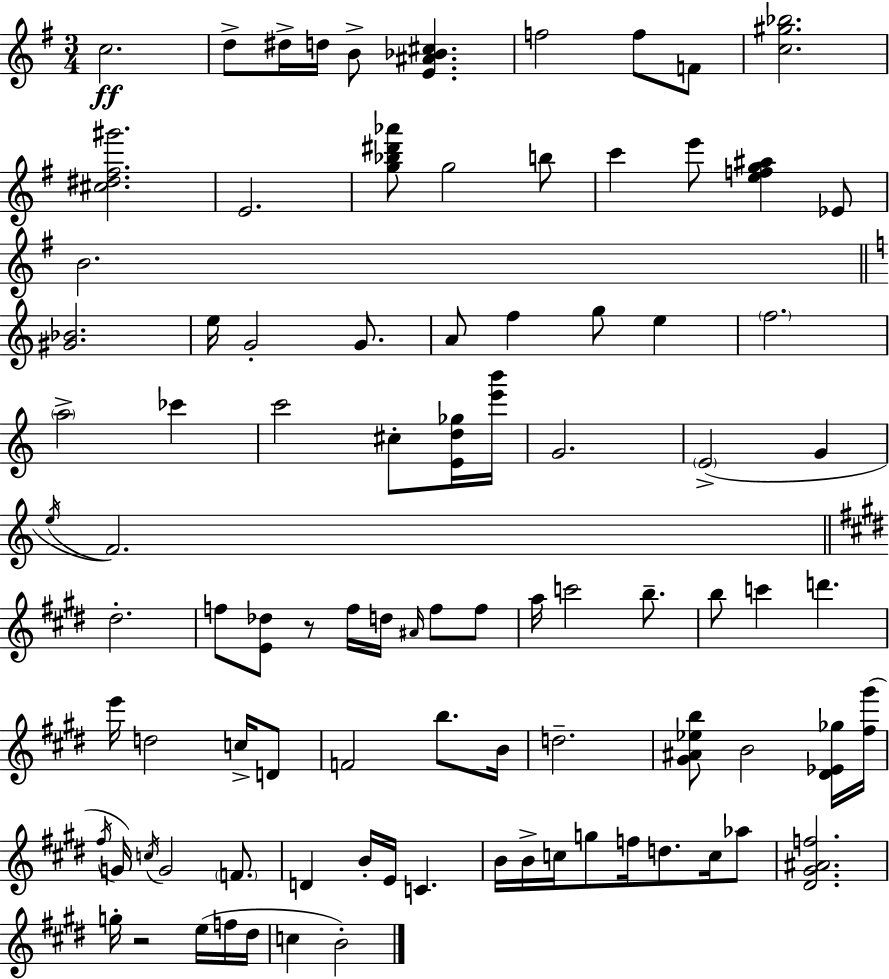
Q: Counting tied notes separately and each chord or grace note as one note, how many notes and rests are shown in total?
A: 92